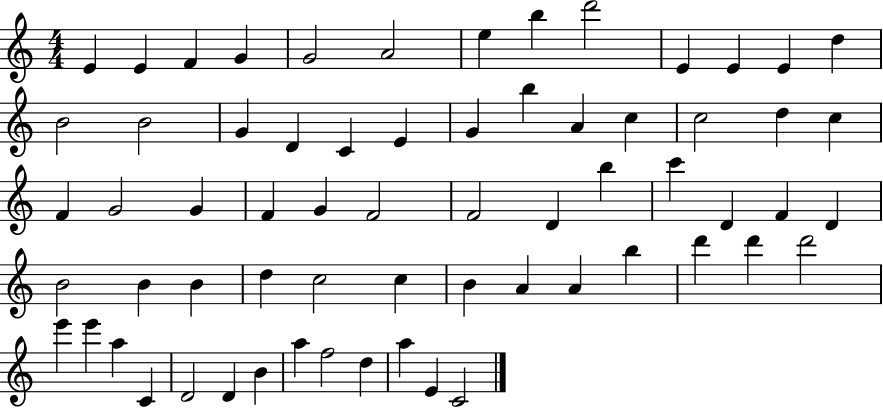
E4/q E4/q F4/q G4/q G4/h A4/h E5/q B5/q D6/h E4/q E4/q E4/q D5/q B4/h B4/h G4/q D4/q C4/q E4/q G4/q B5/q A4/q C5/q C5/h D5/q C5/q F4/q G4/h G4/q F4/q G4/q F4/h F4/h D4/q B5/q C6/q D4/q F4/q D4/q B4/h B4/q B4/q D5/q C5/h C5/q B4/q A4/q A4/q B5/q D6/q D6/q D6/h E6/q E6/q A5/q C4/q D4/h D4/q B4/q A5/q F5/h D5/q A5/q E4/q C4/h